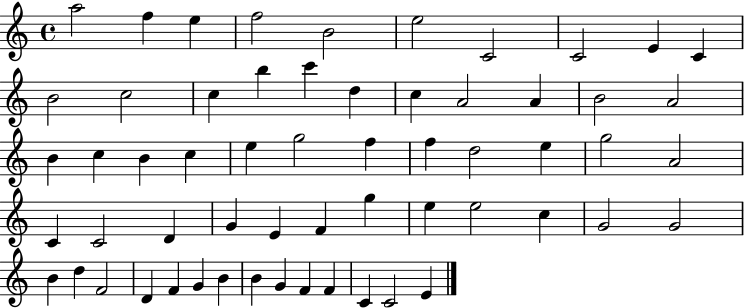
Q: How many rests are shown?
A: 0